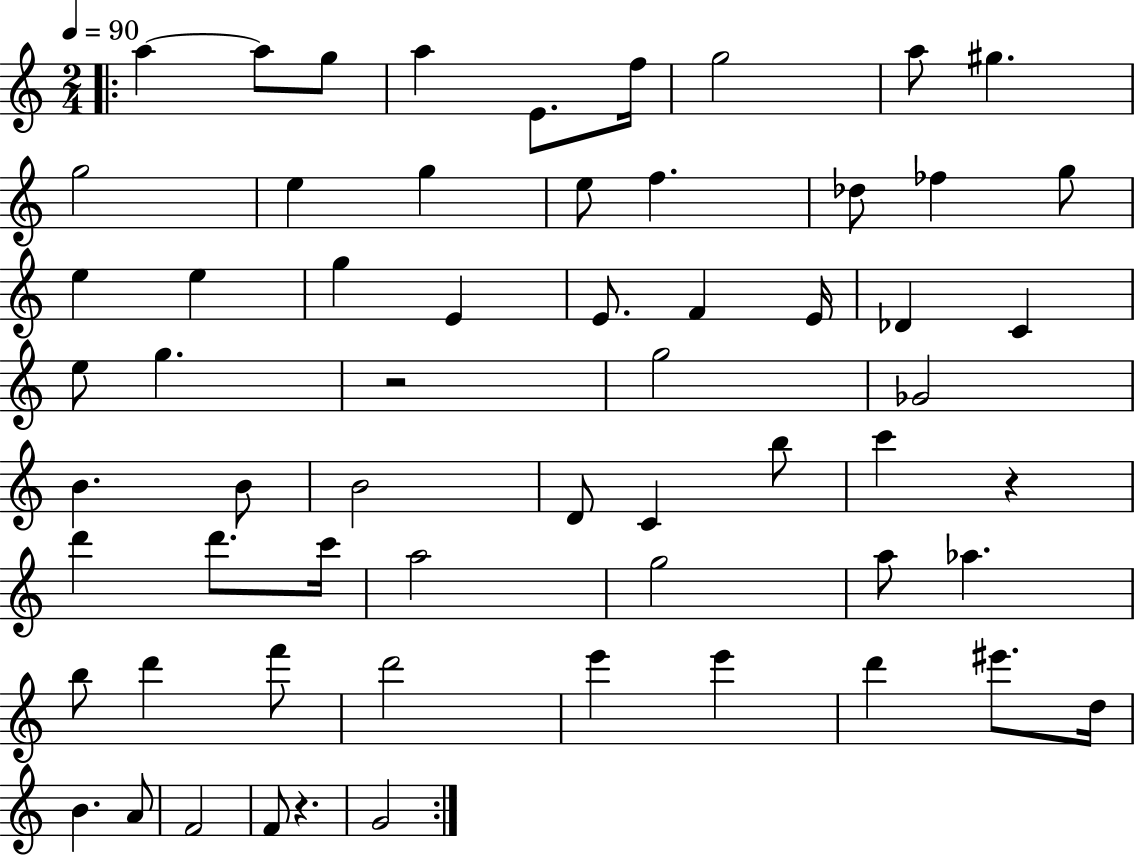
{
  \clef treble
  \numericTimeSignature
  \time 2/4
  \key c \major
  \tempo 4 = 90
  \repeat volta 2 { \bar ".|:" a''4~ a''8 g''8 | a''4 e'8. f''16 | g''2 | a''8 gis''4. | \break g''2 | e''4 g''4 | e''8 f''4. | des''8 fes''4 g''8 | \break e''4 e''4 | g''4 e'4 | e'8. f'4 e'16 | des'4 c'4 | \break e''8 g''4. | r2 | g''2 | ges'2 | \break b'4. b'8 | b'2 | d'8 c'4 b''8 | c'''4 r4 | \break d'''4 d'''8. c'''16 | a''2 | g''2 | a''8 aes''4. | \break b''8 d'''4 f'''8 | d'''2 | e'''4 e'''4 | d'''4 eis'''8. d''16 | \break b'4. a'8 | f'2 | f'8 r4. | g'2 | \break }
}